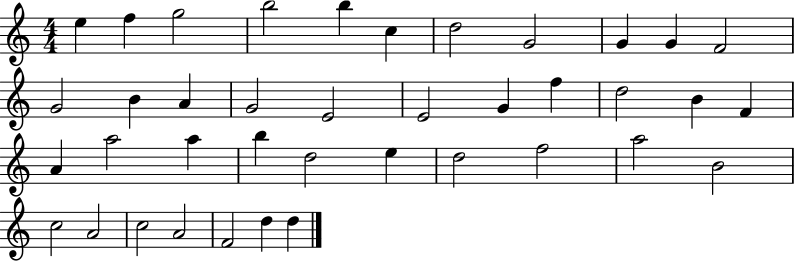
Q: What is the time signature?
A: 4/4